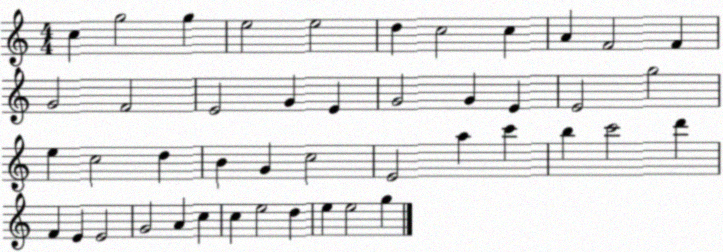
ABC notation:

X:1
T:
M:4/4
L:1/8
K:C
c2 g4 g2 | e4 e4 | d2 c4 c2 | A2 F4 F2 |
G4 F4 | E4 G2 E2 | G4 G2 E2 | E4 g4 |
e2 c4 d2 | B2 G2 c4 | E4 a2 c'2 | b2 c'4 d'2 |
F2 E2 E4 | G4 A2 c2 | c2 e4 d2 | e2 e4 g2 |]